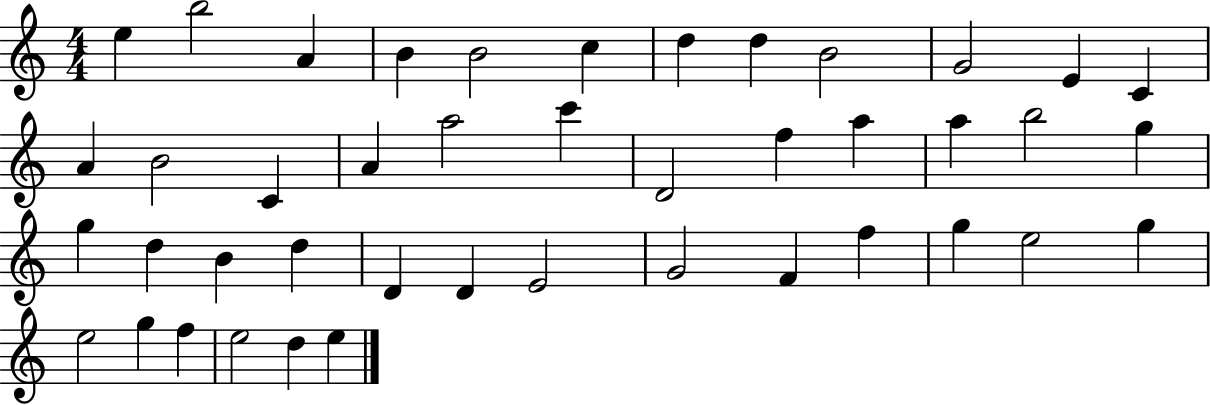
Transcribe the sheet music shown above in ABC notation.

X:1
T:
M:4/4
L:1/8
K:C
e2 b4 A2 | B2 B4 c2 | d2 d2 B4 | G4 E2 C2 |
A2 B4 C2 | A2 a4 c'2 | D4 f2 a2 | a2 b4 g2 |
g2 d2 B2 d2 | D2 D2 E4 | G4 F2 f2 | g2 e4 g2 |
e4 g2 f2 | e4 d2 e2 |]